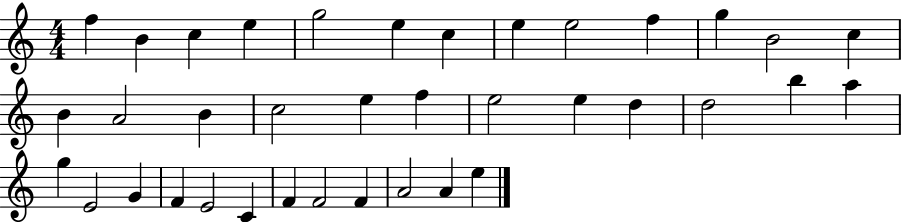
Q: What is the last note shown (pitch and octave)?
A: E5